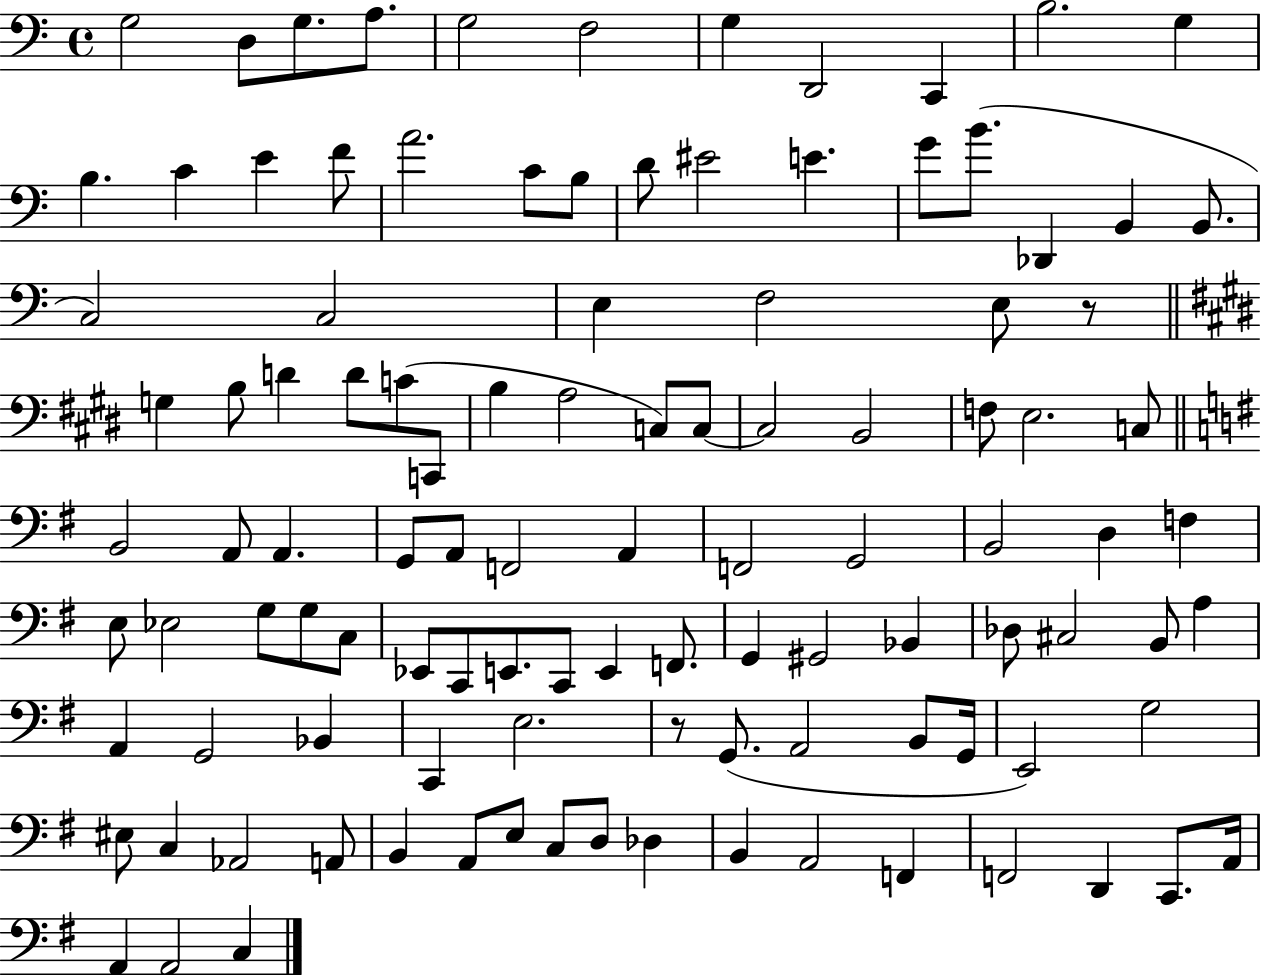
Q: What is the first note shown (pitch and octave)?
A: G3